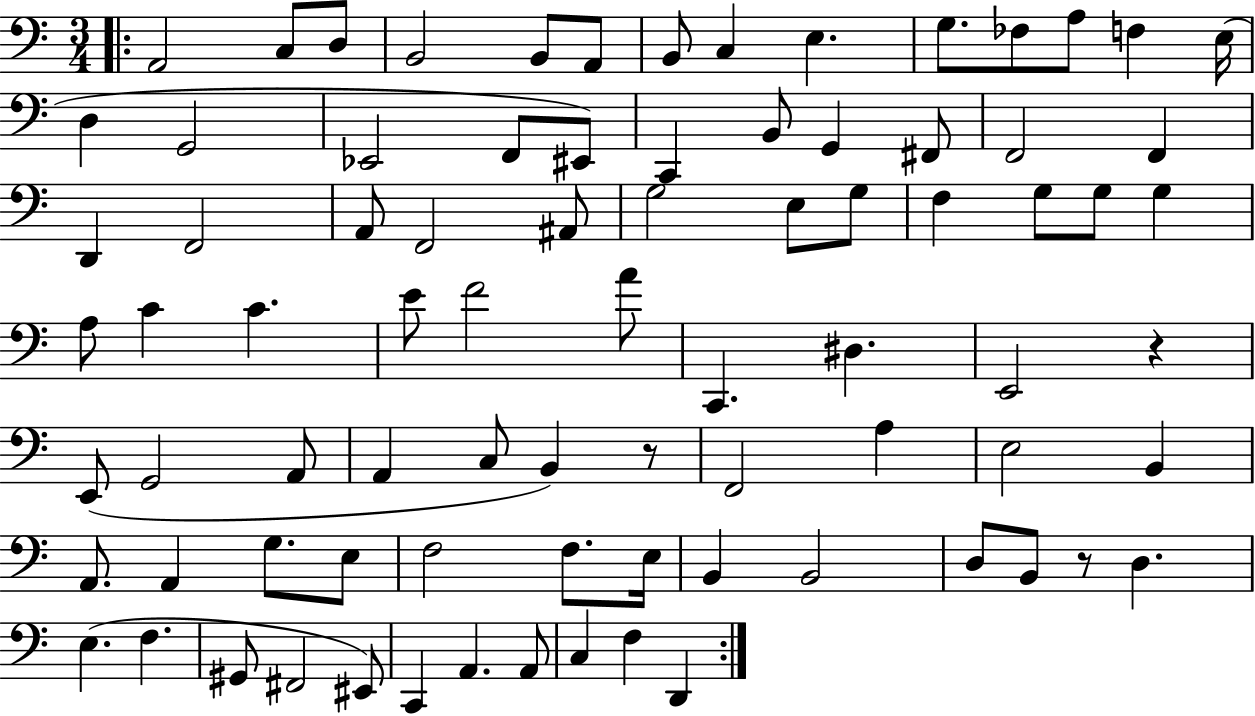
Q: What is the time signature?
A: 3/4